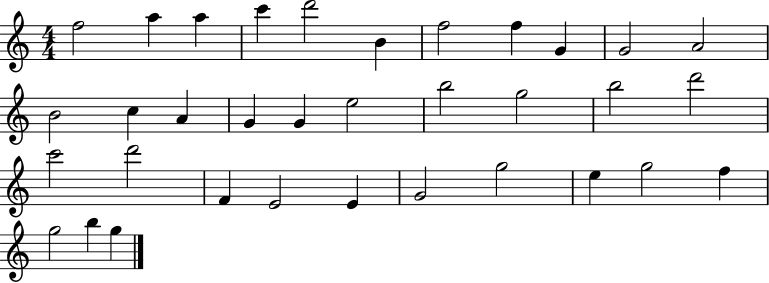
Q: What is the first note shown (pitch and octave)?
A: F5